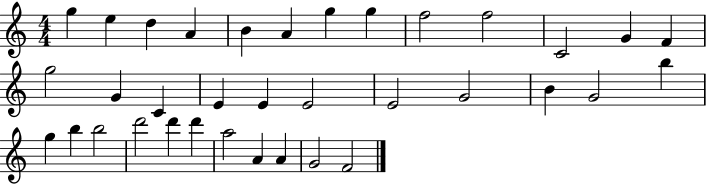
{
  \clef treble
  \numericTimeSignature
  \time 4/4
  \key c \major
  g''4 e''4 d''4 a'4 | b'4 a'4 g''4 g''4 | f''2 f''2 | c'2 g'4 f'4 | \break g''2 g'4 c'4 | e'4 e'4 e'2 | e'2 g'2 | b'4 g'2 b''4 | \break g''4 b''4 b''2 | d'''2 d'''4 d'''4 | a''2 a'4 a'4 | g'2 f'2 | \break \bar "|."
}